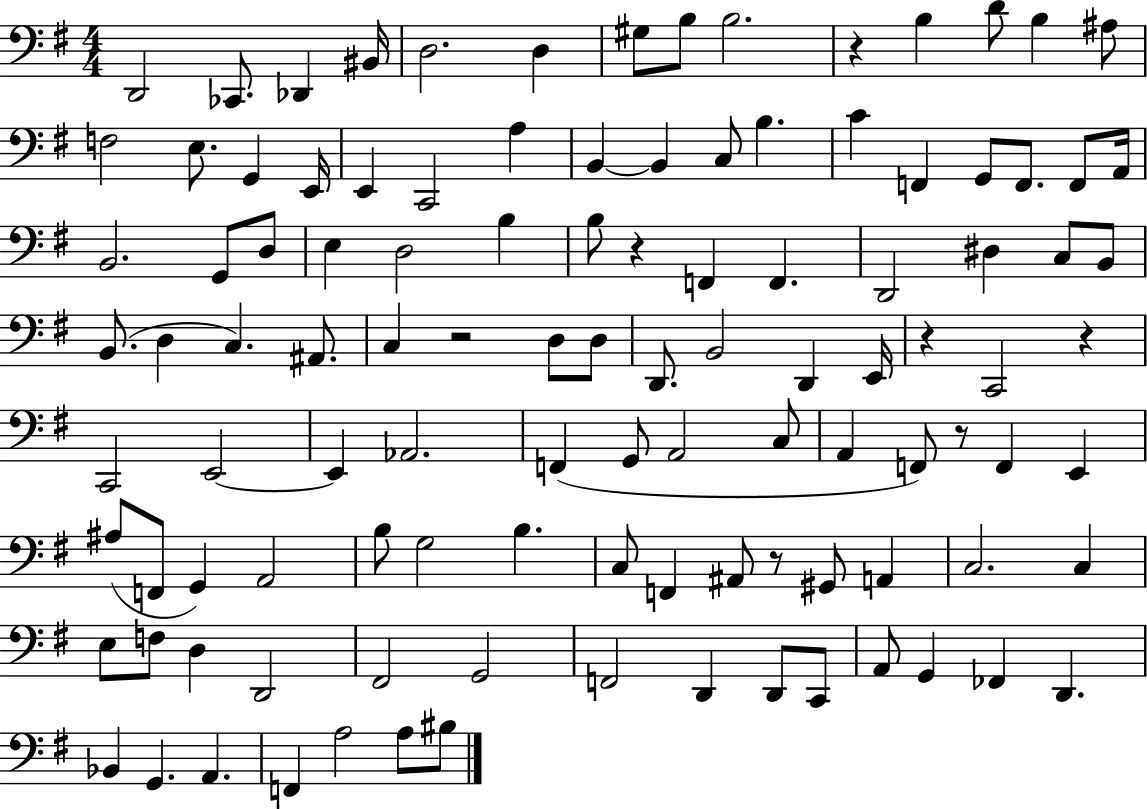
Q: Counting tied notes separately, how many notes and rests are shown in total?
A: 109